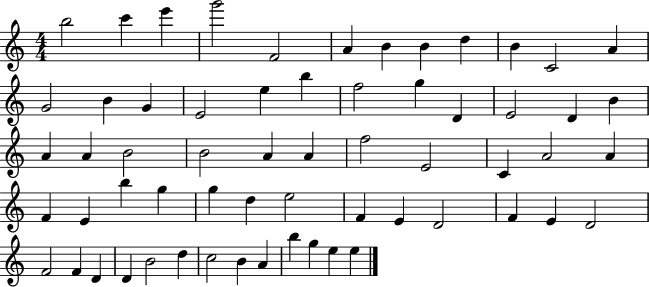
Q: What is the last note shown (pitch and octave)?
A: E5